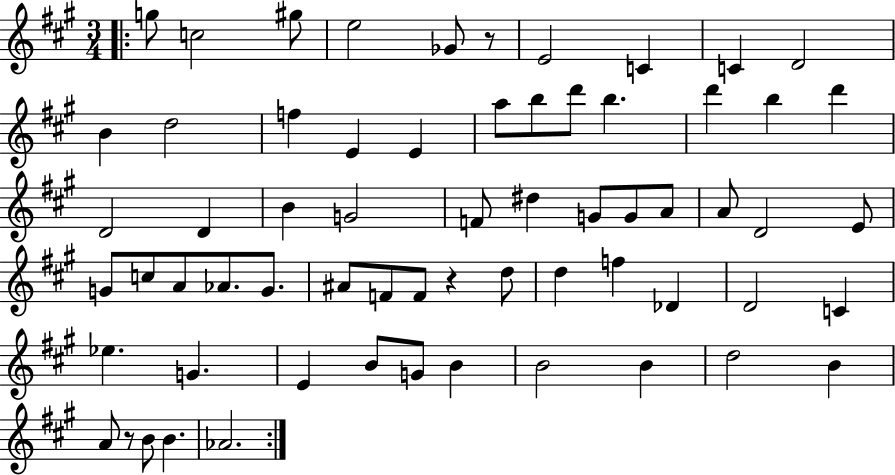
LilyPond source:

{
  \clef treble
  \numericTimeSignature
  \time 3/4
  \key a \major
  \repeat volta 2 { \bar ".|:" g''8 c''2 gis''8 | e''2 ges'8 r8 | e'2 c'4 | c'4 d'2 | \break b'4 d''2 | f''4 e'4 e'4 | a''8 b''8 d'''8 b''4. | d'''4 b''4 d'''4 | \break d'2 d'4 | b'4 g'2 | f'8 dis''4 g'8 g'8 a'8 | a'8 d'2 e'8 | \break g'8 c''8 a'8 aes'8. g'8. | ais'8 f'8 f'8 r4 d''8 | d''4 f''4 des'4 | d'2 c'4 | \break ees''4. g'4. | e'4 b'8 g'8 b'4 | b'2 b'4 | d''2 b'4 | \break a'8 r8 b'8 b'4. | aes'2. | }
}